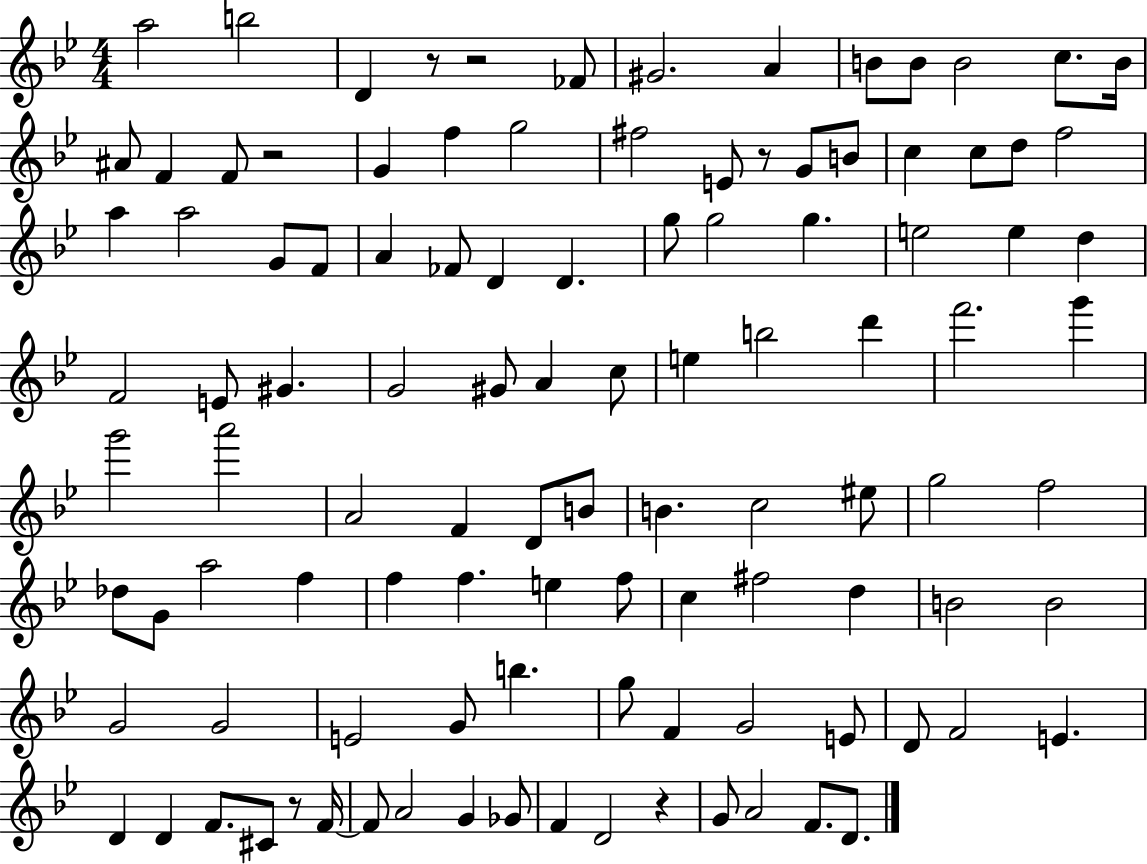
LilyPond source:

{
  \clef treble
  \numericTimeSignature
  \time 4/4
  \key bes \major
  a''2 b''2 | d'4 r8 r2 fes'8 | gis'2. a'4 | b'8 b'8 b'2 c''8. b'16 | \break ais'8 f'4 f'8 r2 | g'4 f''4 g''2 | fis''2 e'8 r8 g'8 b'8 | c''4 c''8 d''8 f''2 | \break a''4 a''2 g'8 f'8 | a'4 fes'8 d'4 d'4. | g''8 g''2 g''4. | e''2 e''4 d''4 | \break f'2 e'8 gis'4. | g'2 gis'8 a'4 c''8 | e''4 b''2 d'''4 | f'''2. g'''4 | \break g'''2 a'''2 | a'2 f'4 d'8 b'8 | b'4. c''2 eis''8 | g''2 f''2 | \break des''8 g'8 a''2 f''4 | f''4 f''4. e''4 f''8 | c''4 fis''2 d''4 | b'2 b'2 | \break g'2 g'2 | e'2 g'8 b''4. | g''8 f'4 g'2 e'8 | d'8 f'2 e'4. | \break d'4 d'4 f'8. cis'8 r8 f'16~ | f'8 a'2 g'4 ges'8 | f'4 d'2 r4 | g'8 a'2 f'8. d'8. | \break \bar "|."
}